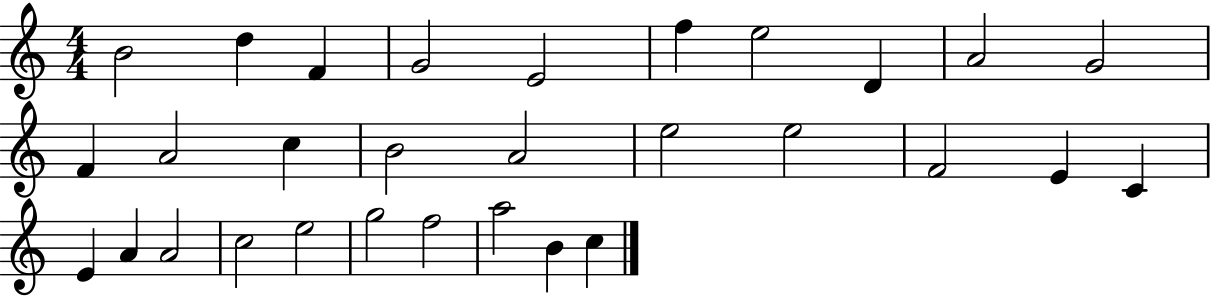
B4/h D5/q F4/q G4/h E4/h F5/q E5/h D4/q A4/h G4/h F4/q A4/h C5/q B4/h A4/h E5/h E5/h F4/h E4/q C4/q E4/q A4/q A4/h C5/h E5/h G5/h F5/h A5/h B4/q C5/q